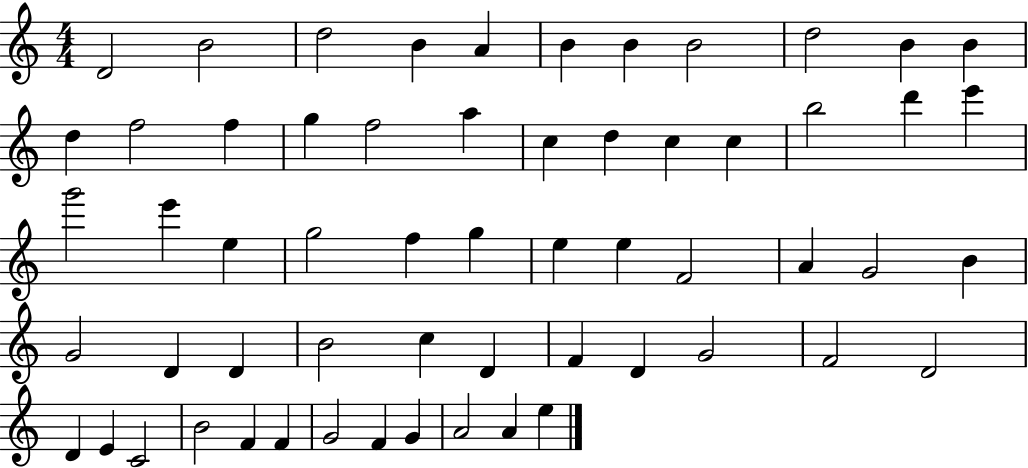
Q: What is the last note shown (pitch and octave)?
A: E5